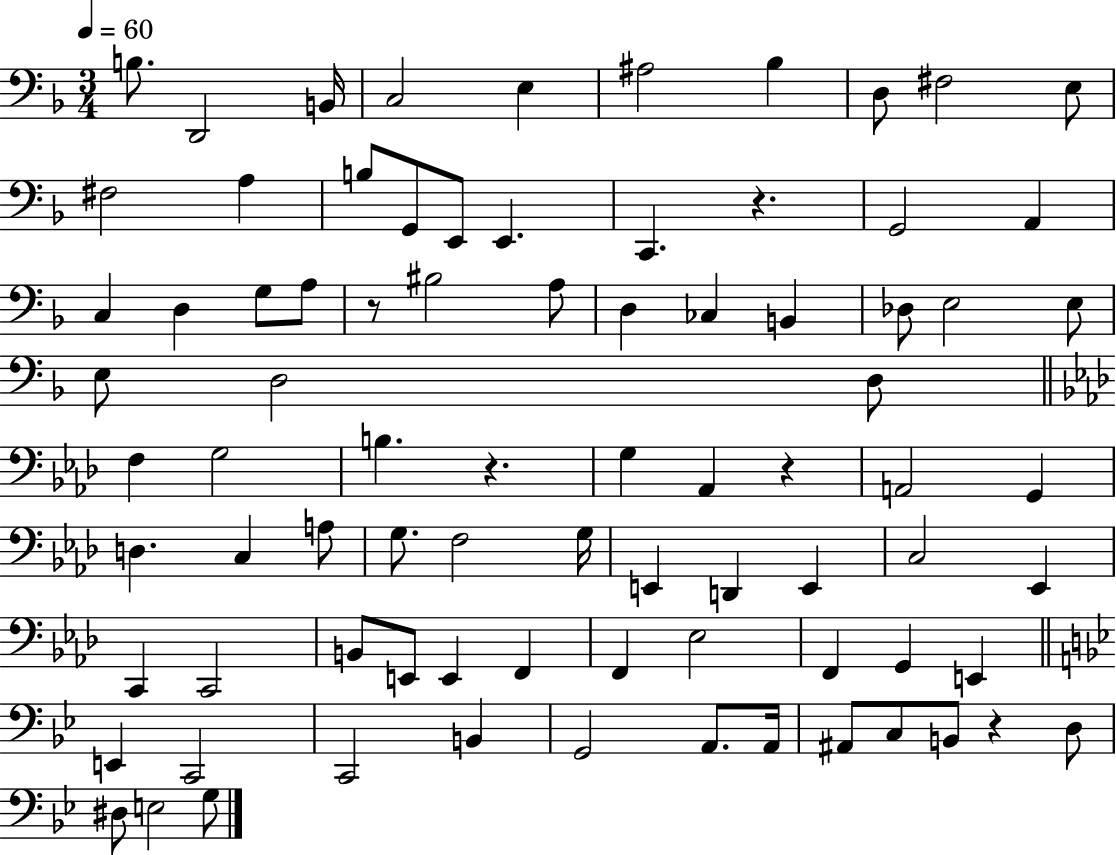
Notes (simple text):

B3/e. D2/h B2/s C3/h E3/q A#3/h Bb3/q D3/e F#3/h E3/e F#3/h A3/q B3/e G2/e E2/e E2/q. C2/q. R/q. G2/h A2/q C3/q D3/q G3/e A3/e R/e B#3/h A3/e D3/q Cb3/q B2/q Db3/e E3/h E3/e E3/e D3/h D3/e F3/q G3/h B3/q. R/q. G3/q Ab2/q R/q A2/h G2/q D3/q. C3/q A3/e G3/e. F3/h G3/s E2/q D2/q E2/q C3/h Eb2/q C2/q C2/h B2/e E2/e E2/q F2/q F2/q Eb3/h F2/q G2/q E2/q E2/q C2/h C2/h B2/q G2/h A2/e. A2/s A#2/e C3/e B2/e R/q D3/e D#3/e E3/h G3/e